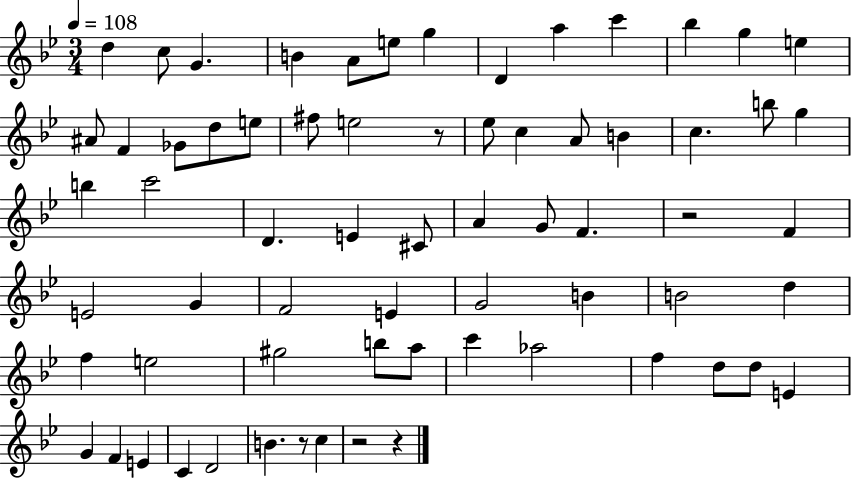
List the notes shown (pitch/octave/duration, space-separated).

D5/q C5/e G4/q. B4/q A4/e E5/e G5/q D4/q A5/q C6/q Bb5/q G5/q E5/q A#4/e F4/q Gb4/e D5/e E5/e F#5/e E5/h R/e Eb5/e C5/q A4/e B4/q C5/q. B5/e G5/q B5/q C6/h D4/q. E4/q C#4/e A4/q G4/e F4/q. R/h F4/q E4/h G4/q F4/h E4/q G4/h B4/q B4/h D5/q F5/q E5/h G#5/h B5/e A5/e C6/q Ab5/h F5/q D5/e D5/e E4/q G4/q F4/q E4/q C4/q D4/h B4/q. R/e C5/q R/h R/q